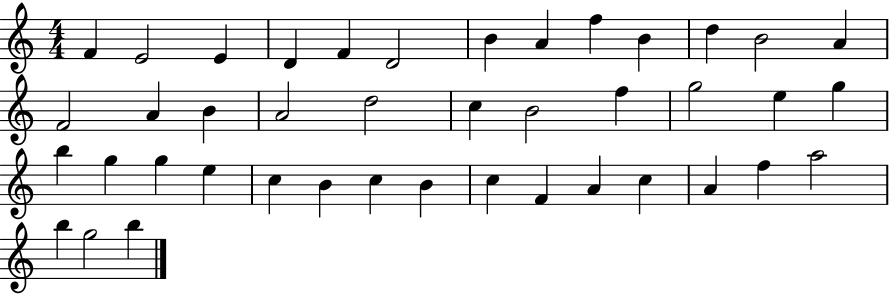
{
  \clef treble
  \numericTimeSignature
  \time 4/4
  \key c \major
  f'4 e'2 e'4 | d'4 f'4 d'2 | b'4 a'4 f''4 b'4 | d''4 b'2 a'4 | \break f'2 a'4 b'4 | a'2 d''2 | c''4 b'2 f''4 | g''2 e''4 g''4 | \break b''4 g''4 g''4 e''4 | c''4 b'4 c''4 b'4 | c''4 f'4 a'4 c''4 | a'4 f''4 a''2 | \break b''4 g''2 b''4 | \bar "|."
}